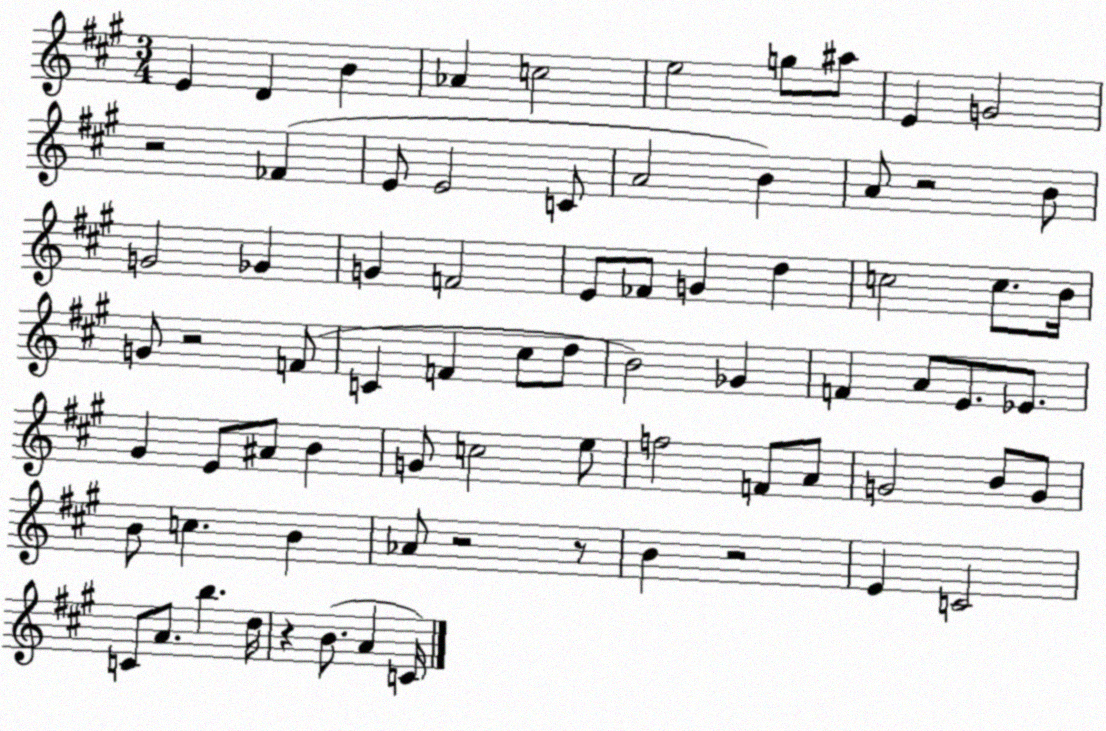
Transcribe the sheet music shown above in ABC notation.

X:1
T:
M:3/4
L:1/8
K:A
E2 D2 B2 | _A2 =c4 | e4 =g ^a | E2 =G4 |
z4 (_F2 | E E4 =C | A4 B2) | A z4 B |
=G4 _G2 | =G2 =F4 | E _F =G2 d2 | =c4 =c3/2 B/2 |
=G z4 (=F | =C2 =F2 ^c d | B4) _G2 | =F2 A E3/2 _E3/2 |
G2 E ^A B2 | =G =c4 e | =f4 =F A | =G4 B =G |
B =c3 B2 | _A z4 z | B2 z4 | E2 =C4 |
=C A3/2 b3 d/2 | z2 (B3/2 A2 =C/2) |]